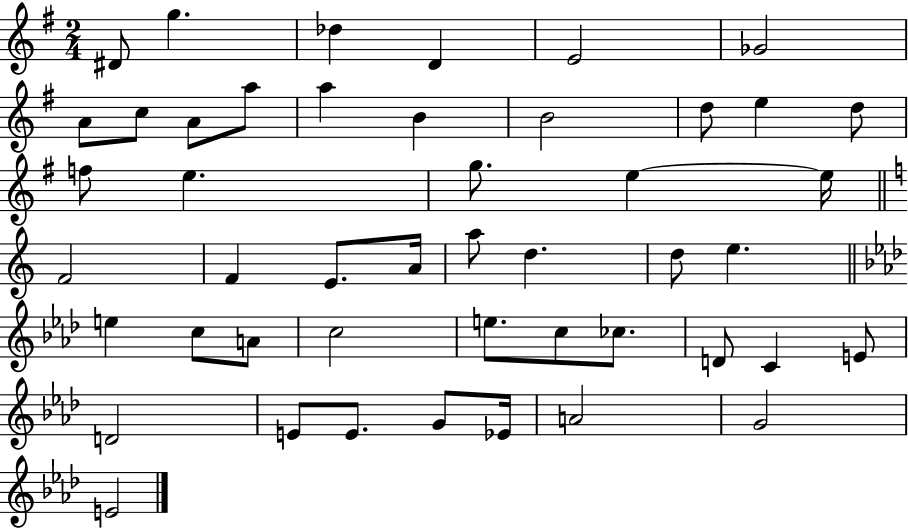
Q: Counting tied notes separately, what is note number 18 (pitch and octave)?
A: E5